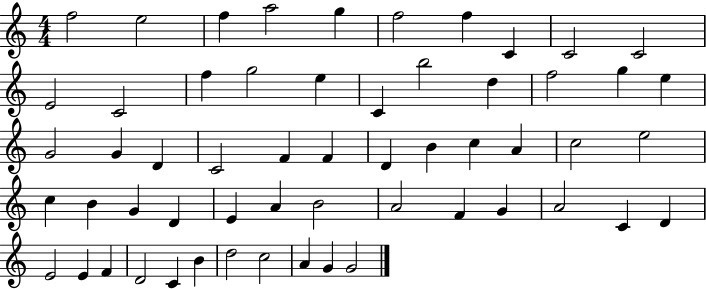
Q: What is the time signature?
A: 4/4